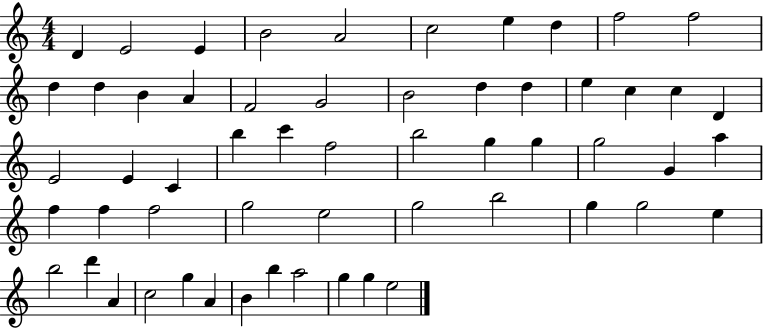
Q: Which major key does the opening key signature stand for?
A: C major